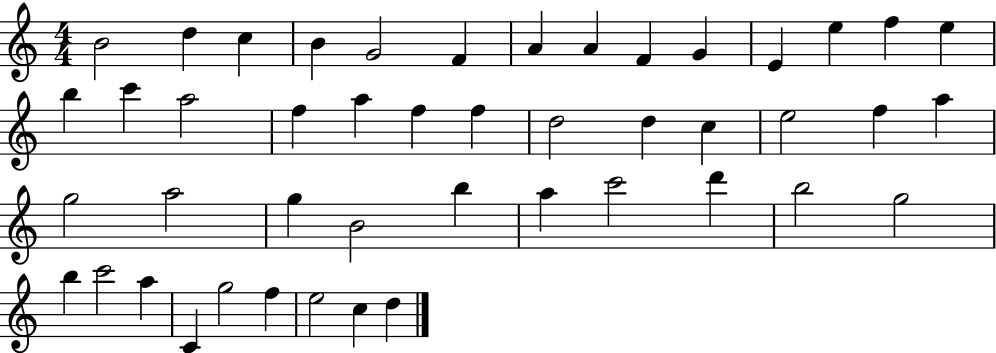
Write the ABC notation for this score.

X:1
T:
M:4/4
L:1/8
K:C
B4 d2 c2 | B2 G4 F2 | A2 A2 F2 G2 | E2 e2 f2 e2 |
b2 c'2 a4 | f2 a2 f2 f2 | d4 d2 c2 | e4 f2 a2 |
g4 a4 | g2 B4 b2 | a2 c'4 d'2 | b4 g4 |
b2 c'4 a2 | C2 g4 f2 | e4 c2 d2 |]